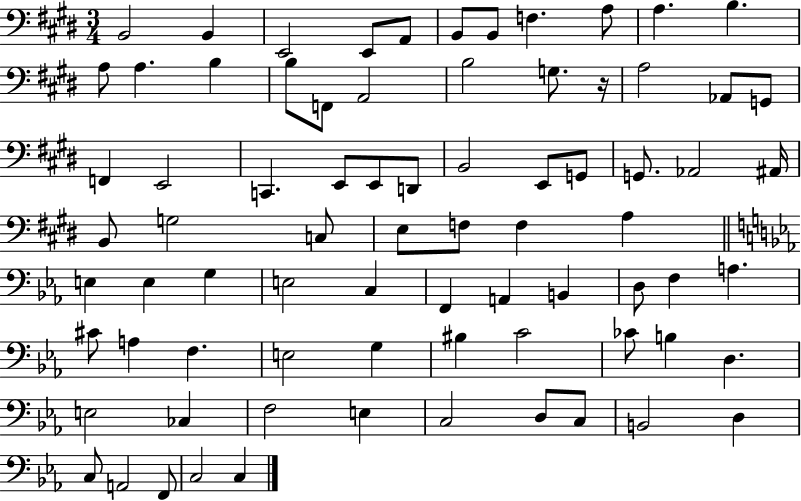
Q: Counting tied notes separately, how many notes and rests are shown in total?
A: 77